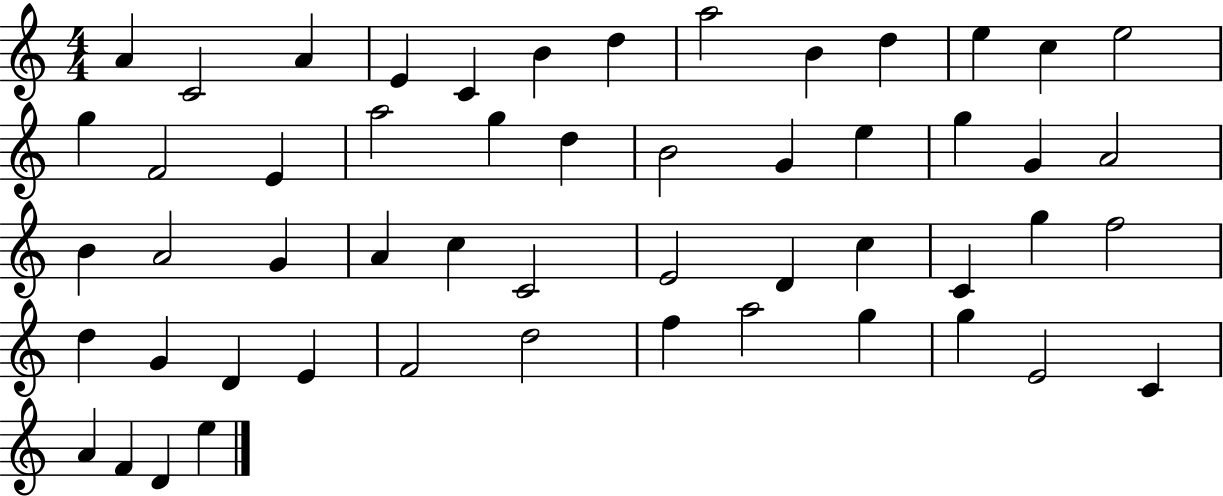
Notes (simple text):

A4/q C4/h A4/q E4/q C4/q B4/q D5/q A5/h B4/q D5/q E5/q C5/q E5/h G5/q F4/h E4/q A5/h G5/q D5/q B4/h G4/q E5/q G5/q G4/q A4/h B4/q A4/h G4/q A4/q C5/q C4/h E4/h D4/q C5/q C4/q G5/q F5/h D5/q G4/q D4/q E4/q F4/h D5/h F5/q A5/h G5/q G5/q E4/h C4/q A4/q F4/q D4/q E5/q